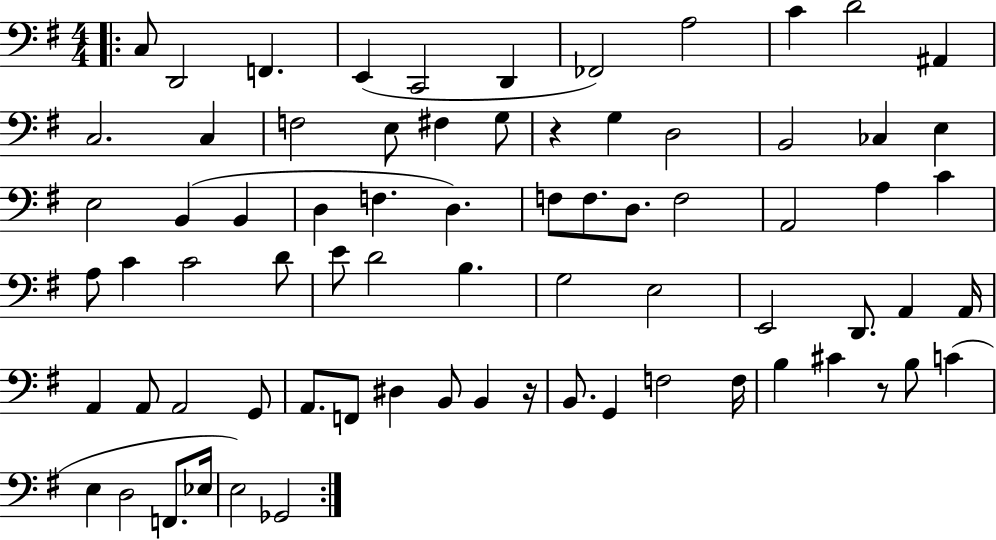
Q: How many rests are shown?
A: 3